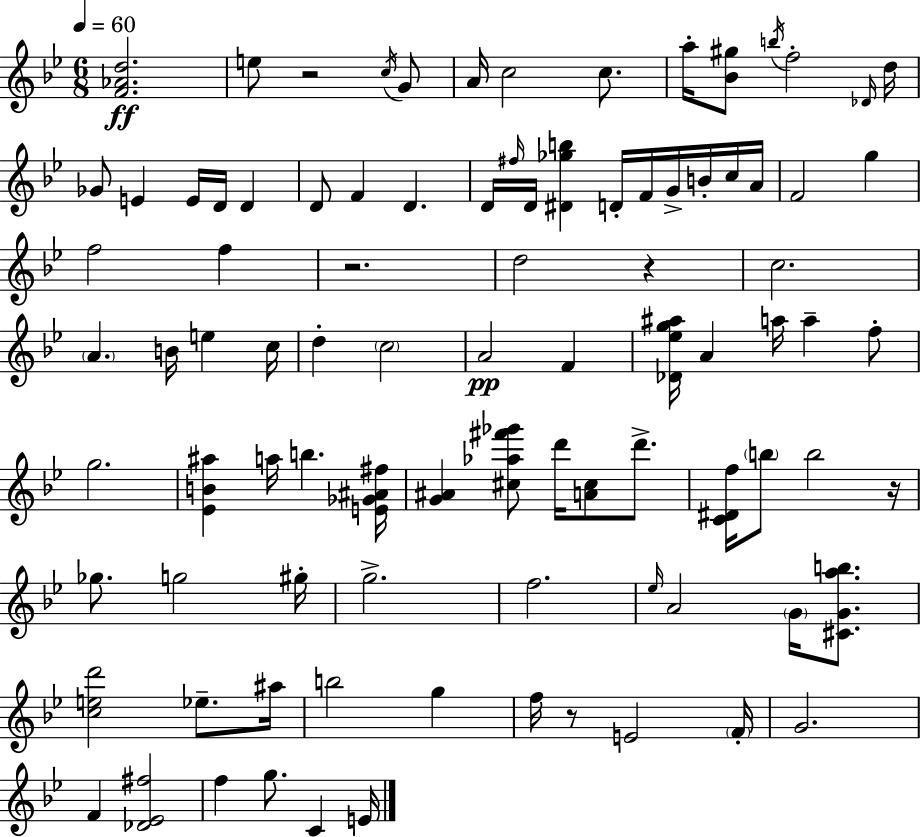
{
  \clef treble
  \numericTimeSignature
  \time 6/8
  \key g \minor
  \tempo 4 = 60
  <f' aes' d''>2.\ff | e''8 r2 \acciaccatura { c''16 } g'8 | a'16 c''2 c''8. | a''16-. <bes' gis''>8 \acciaccatura { b''16 } f''2-. \grace { des'16 } d''16 | \break ges'8 e'4 e'16 d'16 d'4 | d'8 f'4 d'4. | d'16 \grace { fis''16 } d'16 <dis' ges'' b''>4 d'16-. f'16 g'16-> b'16-. c''16 a'16 | f'2 g''4 | \break f''2 f''4 | r2. | d''2 r4 | c''2. | \break \parenthesize a'4. b'16 e''4 c''16 | d''4-. \parenthesize c''2 | a'2\pp f'4 | <des' ees'' g'' ais''>16 a'4 a''16 a''4-- f''8-. | \break g''2. | <ees' b' ais''>4 a''16 b''4. <e' ges' ais' fis''>16 | <g' ais'>4 <cis'' aes'' fis''' ges'''>8 d'''16 <a' cis''>8 d'''8.-> | <c' dis' f''>16 \parenthesize b''8 b''2 r16 | \break ges''8. g''2 gis''16-. | g''2.-> | f''2. | \grace { ees''16 } a'2 \parenthesize g'16 <cis' g' a'' b''>8. | \break <c'' e'' d'''>2 ees''8.-- ais''16 | b''2 g''4 | f''16 r8 e'2 \parenthesize f'16-. | g'2. | \break f'4 <des' ees' fis''>2 | f''4 g''8. c'4 e'16 | \bar "|."
}